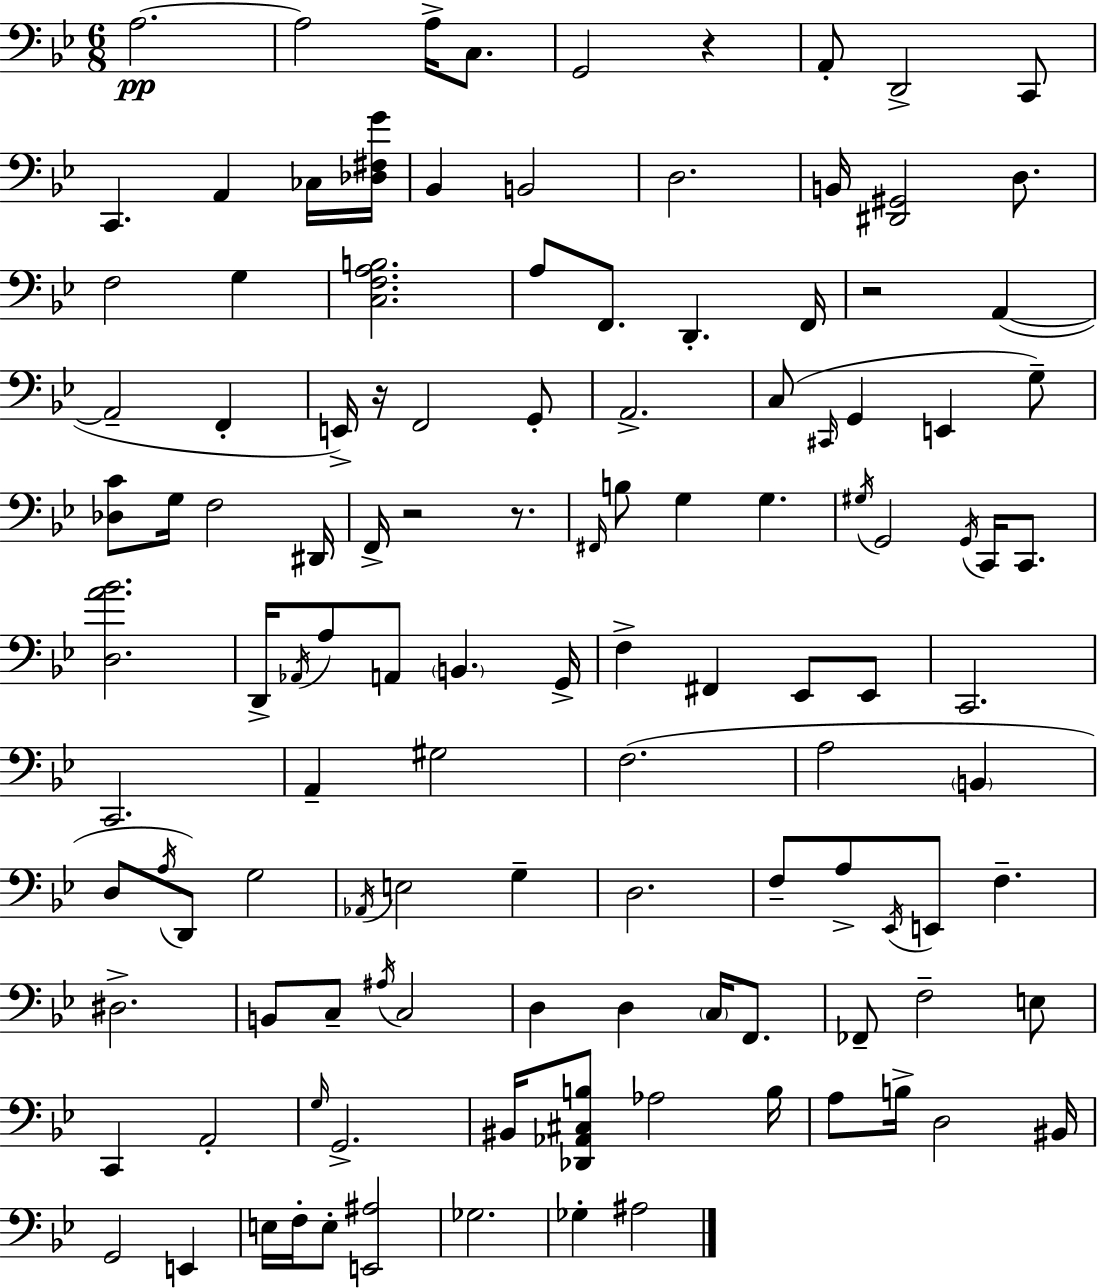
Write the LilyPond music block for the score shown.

{
  \clef bass
  \numericTimeSignature
  \time 6/8
  \key g \minor
  a2.~\pp | a2 a16-> c8. | g,2 r4 | a,8-. d,2-> c,8 | \break c,4. a,4 ces16 <des fis g'>16 | bes,4 b,2 | d2. | b,16 <dis, gis,>2 d8. | \break f2 g4 | <c f a b>2. | a8 f,8. d,4.-. f,16 | r2 a,4~( | \break a,2-- f,4-. | e,16->) r16 f,2 g,8-. | a,2.-> | c8( \grace { cis,16 } g,4 e,4 g8--) | \break <des c'>8 g16 f2 dis,16 | f,16-> r2 r8. | \grace { fis,16 } b8 g4 g4. | \acciaccatura { gis16 } g,2 \acciaccatura { g,16 } c,16 c,8. | \break <d a' bes'>2. | d,16-> \acciaccatura { aes,16 } a8 a,8 \parenthesize b,4. g,16-> | f4-> fis,4 ees,8 ees,8 | c,2. | \break c,2. | a,4-- gis2 | f2.( | a2 \parenthesize b,4 | \break d8 \acciaccatura { a16 } d,8) g2 | \acciaccatura { aes,16 } e2 g4-- | d2. | f8-- a8-> \acciaccatura { ees,16 } e,8 f4.-- | \break dis2.-> | b,8 c8-- \acciaccatura { ais16 } c2 | d4 d4 \parenthesize c16 f,8. | fes,8-- f2-- e8 | \break c,4 a,2-. | \grace { g16 } g,2.-> | bis,16 <des, aes, cis b>8 aes2 b16 | a8 b16-> d2 bis,16 | \break g,2 e,4 | e16 f16-. e8-. <e, ais>2 | ges2. | ges4-. ais2 | \break \bar "|."
}